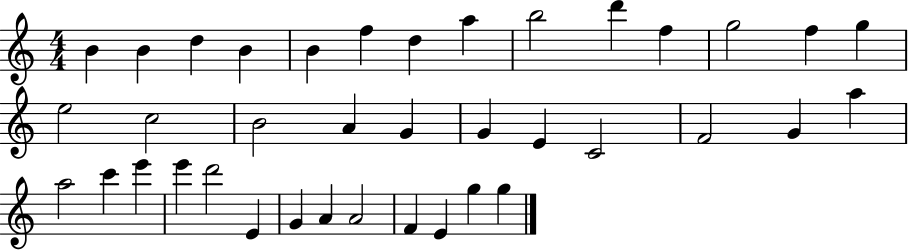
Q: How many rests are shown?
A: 0